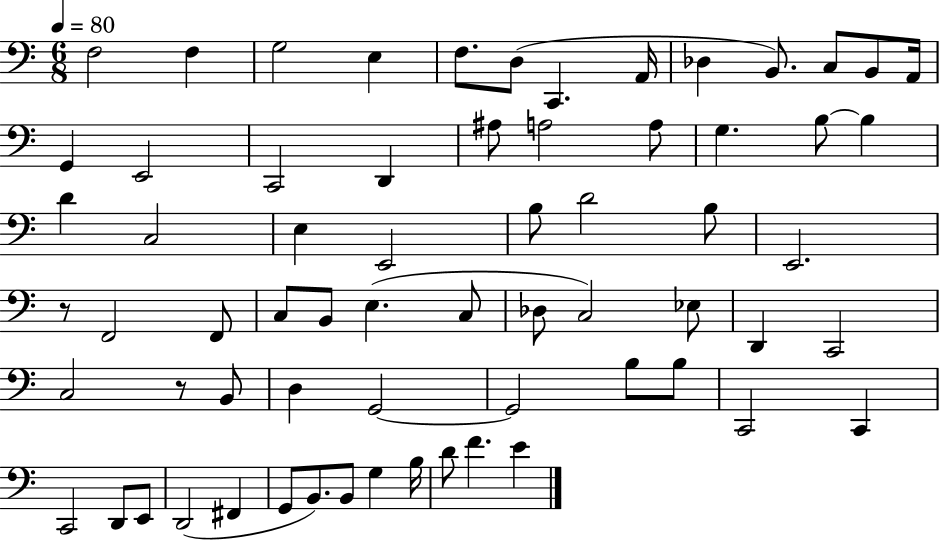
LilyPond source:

{
  \clef bass
  \numericTimeSignature
  \time 6/8
  \key c \major
  \tempo 4 = 80
  f2 f4 | g2 e4 | f8. d8( c,4. a,16 | des4 b,8.) c8 b,8 a,16 | \break g,4 e,2 | c,2 d,4 | ais8 a2 a8 | g4. b8~ b4 | \break d'4 c2 | e4 e,2 | b8 d'2 b8 | e,2. | \break r8 f,2 f,8 | c8 b,8 e4.( c8 | des8 c2) ees8 | d,4 c,2 | \break c2 r8 b,8 | d4 g,2~ | g,2 b8 b8 | c,2 c,4 | \break c,2 d,8 e,8 | d,2( fis,4 | g,8 b,8.) b,8 g4 b16 | d'8 f'4. e'4 | \break \bar "|."
}